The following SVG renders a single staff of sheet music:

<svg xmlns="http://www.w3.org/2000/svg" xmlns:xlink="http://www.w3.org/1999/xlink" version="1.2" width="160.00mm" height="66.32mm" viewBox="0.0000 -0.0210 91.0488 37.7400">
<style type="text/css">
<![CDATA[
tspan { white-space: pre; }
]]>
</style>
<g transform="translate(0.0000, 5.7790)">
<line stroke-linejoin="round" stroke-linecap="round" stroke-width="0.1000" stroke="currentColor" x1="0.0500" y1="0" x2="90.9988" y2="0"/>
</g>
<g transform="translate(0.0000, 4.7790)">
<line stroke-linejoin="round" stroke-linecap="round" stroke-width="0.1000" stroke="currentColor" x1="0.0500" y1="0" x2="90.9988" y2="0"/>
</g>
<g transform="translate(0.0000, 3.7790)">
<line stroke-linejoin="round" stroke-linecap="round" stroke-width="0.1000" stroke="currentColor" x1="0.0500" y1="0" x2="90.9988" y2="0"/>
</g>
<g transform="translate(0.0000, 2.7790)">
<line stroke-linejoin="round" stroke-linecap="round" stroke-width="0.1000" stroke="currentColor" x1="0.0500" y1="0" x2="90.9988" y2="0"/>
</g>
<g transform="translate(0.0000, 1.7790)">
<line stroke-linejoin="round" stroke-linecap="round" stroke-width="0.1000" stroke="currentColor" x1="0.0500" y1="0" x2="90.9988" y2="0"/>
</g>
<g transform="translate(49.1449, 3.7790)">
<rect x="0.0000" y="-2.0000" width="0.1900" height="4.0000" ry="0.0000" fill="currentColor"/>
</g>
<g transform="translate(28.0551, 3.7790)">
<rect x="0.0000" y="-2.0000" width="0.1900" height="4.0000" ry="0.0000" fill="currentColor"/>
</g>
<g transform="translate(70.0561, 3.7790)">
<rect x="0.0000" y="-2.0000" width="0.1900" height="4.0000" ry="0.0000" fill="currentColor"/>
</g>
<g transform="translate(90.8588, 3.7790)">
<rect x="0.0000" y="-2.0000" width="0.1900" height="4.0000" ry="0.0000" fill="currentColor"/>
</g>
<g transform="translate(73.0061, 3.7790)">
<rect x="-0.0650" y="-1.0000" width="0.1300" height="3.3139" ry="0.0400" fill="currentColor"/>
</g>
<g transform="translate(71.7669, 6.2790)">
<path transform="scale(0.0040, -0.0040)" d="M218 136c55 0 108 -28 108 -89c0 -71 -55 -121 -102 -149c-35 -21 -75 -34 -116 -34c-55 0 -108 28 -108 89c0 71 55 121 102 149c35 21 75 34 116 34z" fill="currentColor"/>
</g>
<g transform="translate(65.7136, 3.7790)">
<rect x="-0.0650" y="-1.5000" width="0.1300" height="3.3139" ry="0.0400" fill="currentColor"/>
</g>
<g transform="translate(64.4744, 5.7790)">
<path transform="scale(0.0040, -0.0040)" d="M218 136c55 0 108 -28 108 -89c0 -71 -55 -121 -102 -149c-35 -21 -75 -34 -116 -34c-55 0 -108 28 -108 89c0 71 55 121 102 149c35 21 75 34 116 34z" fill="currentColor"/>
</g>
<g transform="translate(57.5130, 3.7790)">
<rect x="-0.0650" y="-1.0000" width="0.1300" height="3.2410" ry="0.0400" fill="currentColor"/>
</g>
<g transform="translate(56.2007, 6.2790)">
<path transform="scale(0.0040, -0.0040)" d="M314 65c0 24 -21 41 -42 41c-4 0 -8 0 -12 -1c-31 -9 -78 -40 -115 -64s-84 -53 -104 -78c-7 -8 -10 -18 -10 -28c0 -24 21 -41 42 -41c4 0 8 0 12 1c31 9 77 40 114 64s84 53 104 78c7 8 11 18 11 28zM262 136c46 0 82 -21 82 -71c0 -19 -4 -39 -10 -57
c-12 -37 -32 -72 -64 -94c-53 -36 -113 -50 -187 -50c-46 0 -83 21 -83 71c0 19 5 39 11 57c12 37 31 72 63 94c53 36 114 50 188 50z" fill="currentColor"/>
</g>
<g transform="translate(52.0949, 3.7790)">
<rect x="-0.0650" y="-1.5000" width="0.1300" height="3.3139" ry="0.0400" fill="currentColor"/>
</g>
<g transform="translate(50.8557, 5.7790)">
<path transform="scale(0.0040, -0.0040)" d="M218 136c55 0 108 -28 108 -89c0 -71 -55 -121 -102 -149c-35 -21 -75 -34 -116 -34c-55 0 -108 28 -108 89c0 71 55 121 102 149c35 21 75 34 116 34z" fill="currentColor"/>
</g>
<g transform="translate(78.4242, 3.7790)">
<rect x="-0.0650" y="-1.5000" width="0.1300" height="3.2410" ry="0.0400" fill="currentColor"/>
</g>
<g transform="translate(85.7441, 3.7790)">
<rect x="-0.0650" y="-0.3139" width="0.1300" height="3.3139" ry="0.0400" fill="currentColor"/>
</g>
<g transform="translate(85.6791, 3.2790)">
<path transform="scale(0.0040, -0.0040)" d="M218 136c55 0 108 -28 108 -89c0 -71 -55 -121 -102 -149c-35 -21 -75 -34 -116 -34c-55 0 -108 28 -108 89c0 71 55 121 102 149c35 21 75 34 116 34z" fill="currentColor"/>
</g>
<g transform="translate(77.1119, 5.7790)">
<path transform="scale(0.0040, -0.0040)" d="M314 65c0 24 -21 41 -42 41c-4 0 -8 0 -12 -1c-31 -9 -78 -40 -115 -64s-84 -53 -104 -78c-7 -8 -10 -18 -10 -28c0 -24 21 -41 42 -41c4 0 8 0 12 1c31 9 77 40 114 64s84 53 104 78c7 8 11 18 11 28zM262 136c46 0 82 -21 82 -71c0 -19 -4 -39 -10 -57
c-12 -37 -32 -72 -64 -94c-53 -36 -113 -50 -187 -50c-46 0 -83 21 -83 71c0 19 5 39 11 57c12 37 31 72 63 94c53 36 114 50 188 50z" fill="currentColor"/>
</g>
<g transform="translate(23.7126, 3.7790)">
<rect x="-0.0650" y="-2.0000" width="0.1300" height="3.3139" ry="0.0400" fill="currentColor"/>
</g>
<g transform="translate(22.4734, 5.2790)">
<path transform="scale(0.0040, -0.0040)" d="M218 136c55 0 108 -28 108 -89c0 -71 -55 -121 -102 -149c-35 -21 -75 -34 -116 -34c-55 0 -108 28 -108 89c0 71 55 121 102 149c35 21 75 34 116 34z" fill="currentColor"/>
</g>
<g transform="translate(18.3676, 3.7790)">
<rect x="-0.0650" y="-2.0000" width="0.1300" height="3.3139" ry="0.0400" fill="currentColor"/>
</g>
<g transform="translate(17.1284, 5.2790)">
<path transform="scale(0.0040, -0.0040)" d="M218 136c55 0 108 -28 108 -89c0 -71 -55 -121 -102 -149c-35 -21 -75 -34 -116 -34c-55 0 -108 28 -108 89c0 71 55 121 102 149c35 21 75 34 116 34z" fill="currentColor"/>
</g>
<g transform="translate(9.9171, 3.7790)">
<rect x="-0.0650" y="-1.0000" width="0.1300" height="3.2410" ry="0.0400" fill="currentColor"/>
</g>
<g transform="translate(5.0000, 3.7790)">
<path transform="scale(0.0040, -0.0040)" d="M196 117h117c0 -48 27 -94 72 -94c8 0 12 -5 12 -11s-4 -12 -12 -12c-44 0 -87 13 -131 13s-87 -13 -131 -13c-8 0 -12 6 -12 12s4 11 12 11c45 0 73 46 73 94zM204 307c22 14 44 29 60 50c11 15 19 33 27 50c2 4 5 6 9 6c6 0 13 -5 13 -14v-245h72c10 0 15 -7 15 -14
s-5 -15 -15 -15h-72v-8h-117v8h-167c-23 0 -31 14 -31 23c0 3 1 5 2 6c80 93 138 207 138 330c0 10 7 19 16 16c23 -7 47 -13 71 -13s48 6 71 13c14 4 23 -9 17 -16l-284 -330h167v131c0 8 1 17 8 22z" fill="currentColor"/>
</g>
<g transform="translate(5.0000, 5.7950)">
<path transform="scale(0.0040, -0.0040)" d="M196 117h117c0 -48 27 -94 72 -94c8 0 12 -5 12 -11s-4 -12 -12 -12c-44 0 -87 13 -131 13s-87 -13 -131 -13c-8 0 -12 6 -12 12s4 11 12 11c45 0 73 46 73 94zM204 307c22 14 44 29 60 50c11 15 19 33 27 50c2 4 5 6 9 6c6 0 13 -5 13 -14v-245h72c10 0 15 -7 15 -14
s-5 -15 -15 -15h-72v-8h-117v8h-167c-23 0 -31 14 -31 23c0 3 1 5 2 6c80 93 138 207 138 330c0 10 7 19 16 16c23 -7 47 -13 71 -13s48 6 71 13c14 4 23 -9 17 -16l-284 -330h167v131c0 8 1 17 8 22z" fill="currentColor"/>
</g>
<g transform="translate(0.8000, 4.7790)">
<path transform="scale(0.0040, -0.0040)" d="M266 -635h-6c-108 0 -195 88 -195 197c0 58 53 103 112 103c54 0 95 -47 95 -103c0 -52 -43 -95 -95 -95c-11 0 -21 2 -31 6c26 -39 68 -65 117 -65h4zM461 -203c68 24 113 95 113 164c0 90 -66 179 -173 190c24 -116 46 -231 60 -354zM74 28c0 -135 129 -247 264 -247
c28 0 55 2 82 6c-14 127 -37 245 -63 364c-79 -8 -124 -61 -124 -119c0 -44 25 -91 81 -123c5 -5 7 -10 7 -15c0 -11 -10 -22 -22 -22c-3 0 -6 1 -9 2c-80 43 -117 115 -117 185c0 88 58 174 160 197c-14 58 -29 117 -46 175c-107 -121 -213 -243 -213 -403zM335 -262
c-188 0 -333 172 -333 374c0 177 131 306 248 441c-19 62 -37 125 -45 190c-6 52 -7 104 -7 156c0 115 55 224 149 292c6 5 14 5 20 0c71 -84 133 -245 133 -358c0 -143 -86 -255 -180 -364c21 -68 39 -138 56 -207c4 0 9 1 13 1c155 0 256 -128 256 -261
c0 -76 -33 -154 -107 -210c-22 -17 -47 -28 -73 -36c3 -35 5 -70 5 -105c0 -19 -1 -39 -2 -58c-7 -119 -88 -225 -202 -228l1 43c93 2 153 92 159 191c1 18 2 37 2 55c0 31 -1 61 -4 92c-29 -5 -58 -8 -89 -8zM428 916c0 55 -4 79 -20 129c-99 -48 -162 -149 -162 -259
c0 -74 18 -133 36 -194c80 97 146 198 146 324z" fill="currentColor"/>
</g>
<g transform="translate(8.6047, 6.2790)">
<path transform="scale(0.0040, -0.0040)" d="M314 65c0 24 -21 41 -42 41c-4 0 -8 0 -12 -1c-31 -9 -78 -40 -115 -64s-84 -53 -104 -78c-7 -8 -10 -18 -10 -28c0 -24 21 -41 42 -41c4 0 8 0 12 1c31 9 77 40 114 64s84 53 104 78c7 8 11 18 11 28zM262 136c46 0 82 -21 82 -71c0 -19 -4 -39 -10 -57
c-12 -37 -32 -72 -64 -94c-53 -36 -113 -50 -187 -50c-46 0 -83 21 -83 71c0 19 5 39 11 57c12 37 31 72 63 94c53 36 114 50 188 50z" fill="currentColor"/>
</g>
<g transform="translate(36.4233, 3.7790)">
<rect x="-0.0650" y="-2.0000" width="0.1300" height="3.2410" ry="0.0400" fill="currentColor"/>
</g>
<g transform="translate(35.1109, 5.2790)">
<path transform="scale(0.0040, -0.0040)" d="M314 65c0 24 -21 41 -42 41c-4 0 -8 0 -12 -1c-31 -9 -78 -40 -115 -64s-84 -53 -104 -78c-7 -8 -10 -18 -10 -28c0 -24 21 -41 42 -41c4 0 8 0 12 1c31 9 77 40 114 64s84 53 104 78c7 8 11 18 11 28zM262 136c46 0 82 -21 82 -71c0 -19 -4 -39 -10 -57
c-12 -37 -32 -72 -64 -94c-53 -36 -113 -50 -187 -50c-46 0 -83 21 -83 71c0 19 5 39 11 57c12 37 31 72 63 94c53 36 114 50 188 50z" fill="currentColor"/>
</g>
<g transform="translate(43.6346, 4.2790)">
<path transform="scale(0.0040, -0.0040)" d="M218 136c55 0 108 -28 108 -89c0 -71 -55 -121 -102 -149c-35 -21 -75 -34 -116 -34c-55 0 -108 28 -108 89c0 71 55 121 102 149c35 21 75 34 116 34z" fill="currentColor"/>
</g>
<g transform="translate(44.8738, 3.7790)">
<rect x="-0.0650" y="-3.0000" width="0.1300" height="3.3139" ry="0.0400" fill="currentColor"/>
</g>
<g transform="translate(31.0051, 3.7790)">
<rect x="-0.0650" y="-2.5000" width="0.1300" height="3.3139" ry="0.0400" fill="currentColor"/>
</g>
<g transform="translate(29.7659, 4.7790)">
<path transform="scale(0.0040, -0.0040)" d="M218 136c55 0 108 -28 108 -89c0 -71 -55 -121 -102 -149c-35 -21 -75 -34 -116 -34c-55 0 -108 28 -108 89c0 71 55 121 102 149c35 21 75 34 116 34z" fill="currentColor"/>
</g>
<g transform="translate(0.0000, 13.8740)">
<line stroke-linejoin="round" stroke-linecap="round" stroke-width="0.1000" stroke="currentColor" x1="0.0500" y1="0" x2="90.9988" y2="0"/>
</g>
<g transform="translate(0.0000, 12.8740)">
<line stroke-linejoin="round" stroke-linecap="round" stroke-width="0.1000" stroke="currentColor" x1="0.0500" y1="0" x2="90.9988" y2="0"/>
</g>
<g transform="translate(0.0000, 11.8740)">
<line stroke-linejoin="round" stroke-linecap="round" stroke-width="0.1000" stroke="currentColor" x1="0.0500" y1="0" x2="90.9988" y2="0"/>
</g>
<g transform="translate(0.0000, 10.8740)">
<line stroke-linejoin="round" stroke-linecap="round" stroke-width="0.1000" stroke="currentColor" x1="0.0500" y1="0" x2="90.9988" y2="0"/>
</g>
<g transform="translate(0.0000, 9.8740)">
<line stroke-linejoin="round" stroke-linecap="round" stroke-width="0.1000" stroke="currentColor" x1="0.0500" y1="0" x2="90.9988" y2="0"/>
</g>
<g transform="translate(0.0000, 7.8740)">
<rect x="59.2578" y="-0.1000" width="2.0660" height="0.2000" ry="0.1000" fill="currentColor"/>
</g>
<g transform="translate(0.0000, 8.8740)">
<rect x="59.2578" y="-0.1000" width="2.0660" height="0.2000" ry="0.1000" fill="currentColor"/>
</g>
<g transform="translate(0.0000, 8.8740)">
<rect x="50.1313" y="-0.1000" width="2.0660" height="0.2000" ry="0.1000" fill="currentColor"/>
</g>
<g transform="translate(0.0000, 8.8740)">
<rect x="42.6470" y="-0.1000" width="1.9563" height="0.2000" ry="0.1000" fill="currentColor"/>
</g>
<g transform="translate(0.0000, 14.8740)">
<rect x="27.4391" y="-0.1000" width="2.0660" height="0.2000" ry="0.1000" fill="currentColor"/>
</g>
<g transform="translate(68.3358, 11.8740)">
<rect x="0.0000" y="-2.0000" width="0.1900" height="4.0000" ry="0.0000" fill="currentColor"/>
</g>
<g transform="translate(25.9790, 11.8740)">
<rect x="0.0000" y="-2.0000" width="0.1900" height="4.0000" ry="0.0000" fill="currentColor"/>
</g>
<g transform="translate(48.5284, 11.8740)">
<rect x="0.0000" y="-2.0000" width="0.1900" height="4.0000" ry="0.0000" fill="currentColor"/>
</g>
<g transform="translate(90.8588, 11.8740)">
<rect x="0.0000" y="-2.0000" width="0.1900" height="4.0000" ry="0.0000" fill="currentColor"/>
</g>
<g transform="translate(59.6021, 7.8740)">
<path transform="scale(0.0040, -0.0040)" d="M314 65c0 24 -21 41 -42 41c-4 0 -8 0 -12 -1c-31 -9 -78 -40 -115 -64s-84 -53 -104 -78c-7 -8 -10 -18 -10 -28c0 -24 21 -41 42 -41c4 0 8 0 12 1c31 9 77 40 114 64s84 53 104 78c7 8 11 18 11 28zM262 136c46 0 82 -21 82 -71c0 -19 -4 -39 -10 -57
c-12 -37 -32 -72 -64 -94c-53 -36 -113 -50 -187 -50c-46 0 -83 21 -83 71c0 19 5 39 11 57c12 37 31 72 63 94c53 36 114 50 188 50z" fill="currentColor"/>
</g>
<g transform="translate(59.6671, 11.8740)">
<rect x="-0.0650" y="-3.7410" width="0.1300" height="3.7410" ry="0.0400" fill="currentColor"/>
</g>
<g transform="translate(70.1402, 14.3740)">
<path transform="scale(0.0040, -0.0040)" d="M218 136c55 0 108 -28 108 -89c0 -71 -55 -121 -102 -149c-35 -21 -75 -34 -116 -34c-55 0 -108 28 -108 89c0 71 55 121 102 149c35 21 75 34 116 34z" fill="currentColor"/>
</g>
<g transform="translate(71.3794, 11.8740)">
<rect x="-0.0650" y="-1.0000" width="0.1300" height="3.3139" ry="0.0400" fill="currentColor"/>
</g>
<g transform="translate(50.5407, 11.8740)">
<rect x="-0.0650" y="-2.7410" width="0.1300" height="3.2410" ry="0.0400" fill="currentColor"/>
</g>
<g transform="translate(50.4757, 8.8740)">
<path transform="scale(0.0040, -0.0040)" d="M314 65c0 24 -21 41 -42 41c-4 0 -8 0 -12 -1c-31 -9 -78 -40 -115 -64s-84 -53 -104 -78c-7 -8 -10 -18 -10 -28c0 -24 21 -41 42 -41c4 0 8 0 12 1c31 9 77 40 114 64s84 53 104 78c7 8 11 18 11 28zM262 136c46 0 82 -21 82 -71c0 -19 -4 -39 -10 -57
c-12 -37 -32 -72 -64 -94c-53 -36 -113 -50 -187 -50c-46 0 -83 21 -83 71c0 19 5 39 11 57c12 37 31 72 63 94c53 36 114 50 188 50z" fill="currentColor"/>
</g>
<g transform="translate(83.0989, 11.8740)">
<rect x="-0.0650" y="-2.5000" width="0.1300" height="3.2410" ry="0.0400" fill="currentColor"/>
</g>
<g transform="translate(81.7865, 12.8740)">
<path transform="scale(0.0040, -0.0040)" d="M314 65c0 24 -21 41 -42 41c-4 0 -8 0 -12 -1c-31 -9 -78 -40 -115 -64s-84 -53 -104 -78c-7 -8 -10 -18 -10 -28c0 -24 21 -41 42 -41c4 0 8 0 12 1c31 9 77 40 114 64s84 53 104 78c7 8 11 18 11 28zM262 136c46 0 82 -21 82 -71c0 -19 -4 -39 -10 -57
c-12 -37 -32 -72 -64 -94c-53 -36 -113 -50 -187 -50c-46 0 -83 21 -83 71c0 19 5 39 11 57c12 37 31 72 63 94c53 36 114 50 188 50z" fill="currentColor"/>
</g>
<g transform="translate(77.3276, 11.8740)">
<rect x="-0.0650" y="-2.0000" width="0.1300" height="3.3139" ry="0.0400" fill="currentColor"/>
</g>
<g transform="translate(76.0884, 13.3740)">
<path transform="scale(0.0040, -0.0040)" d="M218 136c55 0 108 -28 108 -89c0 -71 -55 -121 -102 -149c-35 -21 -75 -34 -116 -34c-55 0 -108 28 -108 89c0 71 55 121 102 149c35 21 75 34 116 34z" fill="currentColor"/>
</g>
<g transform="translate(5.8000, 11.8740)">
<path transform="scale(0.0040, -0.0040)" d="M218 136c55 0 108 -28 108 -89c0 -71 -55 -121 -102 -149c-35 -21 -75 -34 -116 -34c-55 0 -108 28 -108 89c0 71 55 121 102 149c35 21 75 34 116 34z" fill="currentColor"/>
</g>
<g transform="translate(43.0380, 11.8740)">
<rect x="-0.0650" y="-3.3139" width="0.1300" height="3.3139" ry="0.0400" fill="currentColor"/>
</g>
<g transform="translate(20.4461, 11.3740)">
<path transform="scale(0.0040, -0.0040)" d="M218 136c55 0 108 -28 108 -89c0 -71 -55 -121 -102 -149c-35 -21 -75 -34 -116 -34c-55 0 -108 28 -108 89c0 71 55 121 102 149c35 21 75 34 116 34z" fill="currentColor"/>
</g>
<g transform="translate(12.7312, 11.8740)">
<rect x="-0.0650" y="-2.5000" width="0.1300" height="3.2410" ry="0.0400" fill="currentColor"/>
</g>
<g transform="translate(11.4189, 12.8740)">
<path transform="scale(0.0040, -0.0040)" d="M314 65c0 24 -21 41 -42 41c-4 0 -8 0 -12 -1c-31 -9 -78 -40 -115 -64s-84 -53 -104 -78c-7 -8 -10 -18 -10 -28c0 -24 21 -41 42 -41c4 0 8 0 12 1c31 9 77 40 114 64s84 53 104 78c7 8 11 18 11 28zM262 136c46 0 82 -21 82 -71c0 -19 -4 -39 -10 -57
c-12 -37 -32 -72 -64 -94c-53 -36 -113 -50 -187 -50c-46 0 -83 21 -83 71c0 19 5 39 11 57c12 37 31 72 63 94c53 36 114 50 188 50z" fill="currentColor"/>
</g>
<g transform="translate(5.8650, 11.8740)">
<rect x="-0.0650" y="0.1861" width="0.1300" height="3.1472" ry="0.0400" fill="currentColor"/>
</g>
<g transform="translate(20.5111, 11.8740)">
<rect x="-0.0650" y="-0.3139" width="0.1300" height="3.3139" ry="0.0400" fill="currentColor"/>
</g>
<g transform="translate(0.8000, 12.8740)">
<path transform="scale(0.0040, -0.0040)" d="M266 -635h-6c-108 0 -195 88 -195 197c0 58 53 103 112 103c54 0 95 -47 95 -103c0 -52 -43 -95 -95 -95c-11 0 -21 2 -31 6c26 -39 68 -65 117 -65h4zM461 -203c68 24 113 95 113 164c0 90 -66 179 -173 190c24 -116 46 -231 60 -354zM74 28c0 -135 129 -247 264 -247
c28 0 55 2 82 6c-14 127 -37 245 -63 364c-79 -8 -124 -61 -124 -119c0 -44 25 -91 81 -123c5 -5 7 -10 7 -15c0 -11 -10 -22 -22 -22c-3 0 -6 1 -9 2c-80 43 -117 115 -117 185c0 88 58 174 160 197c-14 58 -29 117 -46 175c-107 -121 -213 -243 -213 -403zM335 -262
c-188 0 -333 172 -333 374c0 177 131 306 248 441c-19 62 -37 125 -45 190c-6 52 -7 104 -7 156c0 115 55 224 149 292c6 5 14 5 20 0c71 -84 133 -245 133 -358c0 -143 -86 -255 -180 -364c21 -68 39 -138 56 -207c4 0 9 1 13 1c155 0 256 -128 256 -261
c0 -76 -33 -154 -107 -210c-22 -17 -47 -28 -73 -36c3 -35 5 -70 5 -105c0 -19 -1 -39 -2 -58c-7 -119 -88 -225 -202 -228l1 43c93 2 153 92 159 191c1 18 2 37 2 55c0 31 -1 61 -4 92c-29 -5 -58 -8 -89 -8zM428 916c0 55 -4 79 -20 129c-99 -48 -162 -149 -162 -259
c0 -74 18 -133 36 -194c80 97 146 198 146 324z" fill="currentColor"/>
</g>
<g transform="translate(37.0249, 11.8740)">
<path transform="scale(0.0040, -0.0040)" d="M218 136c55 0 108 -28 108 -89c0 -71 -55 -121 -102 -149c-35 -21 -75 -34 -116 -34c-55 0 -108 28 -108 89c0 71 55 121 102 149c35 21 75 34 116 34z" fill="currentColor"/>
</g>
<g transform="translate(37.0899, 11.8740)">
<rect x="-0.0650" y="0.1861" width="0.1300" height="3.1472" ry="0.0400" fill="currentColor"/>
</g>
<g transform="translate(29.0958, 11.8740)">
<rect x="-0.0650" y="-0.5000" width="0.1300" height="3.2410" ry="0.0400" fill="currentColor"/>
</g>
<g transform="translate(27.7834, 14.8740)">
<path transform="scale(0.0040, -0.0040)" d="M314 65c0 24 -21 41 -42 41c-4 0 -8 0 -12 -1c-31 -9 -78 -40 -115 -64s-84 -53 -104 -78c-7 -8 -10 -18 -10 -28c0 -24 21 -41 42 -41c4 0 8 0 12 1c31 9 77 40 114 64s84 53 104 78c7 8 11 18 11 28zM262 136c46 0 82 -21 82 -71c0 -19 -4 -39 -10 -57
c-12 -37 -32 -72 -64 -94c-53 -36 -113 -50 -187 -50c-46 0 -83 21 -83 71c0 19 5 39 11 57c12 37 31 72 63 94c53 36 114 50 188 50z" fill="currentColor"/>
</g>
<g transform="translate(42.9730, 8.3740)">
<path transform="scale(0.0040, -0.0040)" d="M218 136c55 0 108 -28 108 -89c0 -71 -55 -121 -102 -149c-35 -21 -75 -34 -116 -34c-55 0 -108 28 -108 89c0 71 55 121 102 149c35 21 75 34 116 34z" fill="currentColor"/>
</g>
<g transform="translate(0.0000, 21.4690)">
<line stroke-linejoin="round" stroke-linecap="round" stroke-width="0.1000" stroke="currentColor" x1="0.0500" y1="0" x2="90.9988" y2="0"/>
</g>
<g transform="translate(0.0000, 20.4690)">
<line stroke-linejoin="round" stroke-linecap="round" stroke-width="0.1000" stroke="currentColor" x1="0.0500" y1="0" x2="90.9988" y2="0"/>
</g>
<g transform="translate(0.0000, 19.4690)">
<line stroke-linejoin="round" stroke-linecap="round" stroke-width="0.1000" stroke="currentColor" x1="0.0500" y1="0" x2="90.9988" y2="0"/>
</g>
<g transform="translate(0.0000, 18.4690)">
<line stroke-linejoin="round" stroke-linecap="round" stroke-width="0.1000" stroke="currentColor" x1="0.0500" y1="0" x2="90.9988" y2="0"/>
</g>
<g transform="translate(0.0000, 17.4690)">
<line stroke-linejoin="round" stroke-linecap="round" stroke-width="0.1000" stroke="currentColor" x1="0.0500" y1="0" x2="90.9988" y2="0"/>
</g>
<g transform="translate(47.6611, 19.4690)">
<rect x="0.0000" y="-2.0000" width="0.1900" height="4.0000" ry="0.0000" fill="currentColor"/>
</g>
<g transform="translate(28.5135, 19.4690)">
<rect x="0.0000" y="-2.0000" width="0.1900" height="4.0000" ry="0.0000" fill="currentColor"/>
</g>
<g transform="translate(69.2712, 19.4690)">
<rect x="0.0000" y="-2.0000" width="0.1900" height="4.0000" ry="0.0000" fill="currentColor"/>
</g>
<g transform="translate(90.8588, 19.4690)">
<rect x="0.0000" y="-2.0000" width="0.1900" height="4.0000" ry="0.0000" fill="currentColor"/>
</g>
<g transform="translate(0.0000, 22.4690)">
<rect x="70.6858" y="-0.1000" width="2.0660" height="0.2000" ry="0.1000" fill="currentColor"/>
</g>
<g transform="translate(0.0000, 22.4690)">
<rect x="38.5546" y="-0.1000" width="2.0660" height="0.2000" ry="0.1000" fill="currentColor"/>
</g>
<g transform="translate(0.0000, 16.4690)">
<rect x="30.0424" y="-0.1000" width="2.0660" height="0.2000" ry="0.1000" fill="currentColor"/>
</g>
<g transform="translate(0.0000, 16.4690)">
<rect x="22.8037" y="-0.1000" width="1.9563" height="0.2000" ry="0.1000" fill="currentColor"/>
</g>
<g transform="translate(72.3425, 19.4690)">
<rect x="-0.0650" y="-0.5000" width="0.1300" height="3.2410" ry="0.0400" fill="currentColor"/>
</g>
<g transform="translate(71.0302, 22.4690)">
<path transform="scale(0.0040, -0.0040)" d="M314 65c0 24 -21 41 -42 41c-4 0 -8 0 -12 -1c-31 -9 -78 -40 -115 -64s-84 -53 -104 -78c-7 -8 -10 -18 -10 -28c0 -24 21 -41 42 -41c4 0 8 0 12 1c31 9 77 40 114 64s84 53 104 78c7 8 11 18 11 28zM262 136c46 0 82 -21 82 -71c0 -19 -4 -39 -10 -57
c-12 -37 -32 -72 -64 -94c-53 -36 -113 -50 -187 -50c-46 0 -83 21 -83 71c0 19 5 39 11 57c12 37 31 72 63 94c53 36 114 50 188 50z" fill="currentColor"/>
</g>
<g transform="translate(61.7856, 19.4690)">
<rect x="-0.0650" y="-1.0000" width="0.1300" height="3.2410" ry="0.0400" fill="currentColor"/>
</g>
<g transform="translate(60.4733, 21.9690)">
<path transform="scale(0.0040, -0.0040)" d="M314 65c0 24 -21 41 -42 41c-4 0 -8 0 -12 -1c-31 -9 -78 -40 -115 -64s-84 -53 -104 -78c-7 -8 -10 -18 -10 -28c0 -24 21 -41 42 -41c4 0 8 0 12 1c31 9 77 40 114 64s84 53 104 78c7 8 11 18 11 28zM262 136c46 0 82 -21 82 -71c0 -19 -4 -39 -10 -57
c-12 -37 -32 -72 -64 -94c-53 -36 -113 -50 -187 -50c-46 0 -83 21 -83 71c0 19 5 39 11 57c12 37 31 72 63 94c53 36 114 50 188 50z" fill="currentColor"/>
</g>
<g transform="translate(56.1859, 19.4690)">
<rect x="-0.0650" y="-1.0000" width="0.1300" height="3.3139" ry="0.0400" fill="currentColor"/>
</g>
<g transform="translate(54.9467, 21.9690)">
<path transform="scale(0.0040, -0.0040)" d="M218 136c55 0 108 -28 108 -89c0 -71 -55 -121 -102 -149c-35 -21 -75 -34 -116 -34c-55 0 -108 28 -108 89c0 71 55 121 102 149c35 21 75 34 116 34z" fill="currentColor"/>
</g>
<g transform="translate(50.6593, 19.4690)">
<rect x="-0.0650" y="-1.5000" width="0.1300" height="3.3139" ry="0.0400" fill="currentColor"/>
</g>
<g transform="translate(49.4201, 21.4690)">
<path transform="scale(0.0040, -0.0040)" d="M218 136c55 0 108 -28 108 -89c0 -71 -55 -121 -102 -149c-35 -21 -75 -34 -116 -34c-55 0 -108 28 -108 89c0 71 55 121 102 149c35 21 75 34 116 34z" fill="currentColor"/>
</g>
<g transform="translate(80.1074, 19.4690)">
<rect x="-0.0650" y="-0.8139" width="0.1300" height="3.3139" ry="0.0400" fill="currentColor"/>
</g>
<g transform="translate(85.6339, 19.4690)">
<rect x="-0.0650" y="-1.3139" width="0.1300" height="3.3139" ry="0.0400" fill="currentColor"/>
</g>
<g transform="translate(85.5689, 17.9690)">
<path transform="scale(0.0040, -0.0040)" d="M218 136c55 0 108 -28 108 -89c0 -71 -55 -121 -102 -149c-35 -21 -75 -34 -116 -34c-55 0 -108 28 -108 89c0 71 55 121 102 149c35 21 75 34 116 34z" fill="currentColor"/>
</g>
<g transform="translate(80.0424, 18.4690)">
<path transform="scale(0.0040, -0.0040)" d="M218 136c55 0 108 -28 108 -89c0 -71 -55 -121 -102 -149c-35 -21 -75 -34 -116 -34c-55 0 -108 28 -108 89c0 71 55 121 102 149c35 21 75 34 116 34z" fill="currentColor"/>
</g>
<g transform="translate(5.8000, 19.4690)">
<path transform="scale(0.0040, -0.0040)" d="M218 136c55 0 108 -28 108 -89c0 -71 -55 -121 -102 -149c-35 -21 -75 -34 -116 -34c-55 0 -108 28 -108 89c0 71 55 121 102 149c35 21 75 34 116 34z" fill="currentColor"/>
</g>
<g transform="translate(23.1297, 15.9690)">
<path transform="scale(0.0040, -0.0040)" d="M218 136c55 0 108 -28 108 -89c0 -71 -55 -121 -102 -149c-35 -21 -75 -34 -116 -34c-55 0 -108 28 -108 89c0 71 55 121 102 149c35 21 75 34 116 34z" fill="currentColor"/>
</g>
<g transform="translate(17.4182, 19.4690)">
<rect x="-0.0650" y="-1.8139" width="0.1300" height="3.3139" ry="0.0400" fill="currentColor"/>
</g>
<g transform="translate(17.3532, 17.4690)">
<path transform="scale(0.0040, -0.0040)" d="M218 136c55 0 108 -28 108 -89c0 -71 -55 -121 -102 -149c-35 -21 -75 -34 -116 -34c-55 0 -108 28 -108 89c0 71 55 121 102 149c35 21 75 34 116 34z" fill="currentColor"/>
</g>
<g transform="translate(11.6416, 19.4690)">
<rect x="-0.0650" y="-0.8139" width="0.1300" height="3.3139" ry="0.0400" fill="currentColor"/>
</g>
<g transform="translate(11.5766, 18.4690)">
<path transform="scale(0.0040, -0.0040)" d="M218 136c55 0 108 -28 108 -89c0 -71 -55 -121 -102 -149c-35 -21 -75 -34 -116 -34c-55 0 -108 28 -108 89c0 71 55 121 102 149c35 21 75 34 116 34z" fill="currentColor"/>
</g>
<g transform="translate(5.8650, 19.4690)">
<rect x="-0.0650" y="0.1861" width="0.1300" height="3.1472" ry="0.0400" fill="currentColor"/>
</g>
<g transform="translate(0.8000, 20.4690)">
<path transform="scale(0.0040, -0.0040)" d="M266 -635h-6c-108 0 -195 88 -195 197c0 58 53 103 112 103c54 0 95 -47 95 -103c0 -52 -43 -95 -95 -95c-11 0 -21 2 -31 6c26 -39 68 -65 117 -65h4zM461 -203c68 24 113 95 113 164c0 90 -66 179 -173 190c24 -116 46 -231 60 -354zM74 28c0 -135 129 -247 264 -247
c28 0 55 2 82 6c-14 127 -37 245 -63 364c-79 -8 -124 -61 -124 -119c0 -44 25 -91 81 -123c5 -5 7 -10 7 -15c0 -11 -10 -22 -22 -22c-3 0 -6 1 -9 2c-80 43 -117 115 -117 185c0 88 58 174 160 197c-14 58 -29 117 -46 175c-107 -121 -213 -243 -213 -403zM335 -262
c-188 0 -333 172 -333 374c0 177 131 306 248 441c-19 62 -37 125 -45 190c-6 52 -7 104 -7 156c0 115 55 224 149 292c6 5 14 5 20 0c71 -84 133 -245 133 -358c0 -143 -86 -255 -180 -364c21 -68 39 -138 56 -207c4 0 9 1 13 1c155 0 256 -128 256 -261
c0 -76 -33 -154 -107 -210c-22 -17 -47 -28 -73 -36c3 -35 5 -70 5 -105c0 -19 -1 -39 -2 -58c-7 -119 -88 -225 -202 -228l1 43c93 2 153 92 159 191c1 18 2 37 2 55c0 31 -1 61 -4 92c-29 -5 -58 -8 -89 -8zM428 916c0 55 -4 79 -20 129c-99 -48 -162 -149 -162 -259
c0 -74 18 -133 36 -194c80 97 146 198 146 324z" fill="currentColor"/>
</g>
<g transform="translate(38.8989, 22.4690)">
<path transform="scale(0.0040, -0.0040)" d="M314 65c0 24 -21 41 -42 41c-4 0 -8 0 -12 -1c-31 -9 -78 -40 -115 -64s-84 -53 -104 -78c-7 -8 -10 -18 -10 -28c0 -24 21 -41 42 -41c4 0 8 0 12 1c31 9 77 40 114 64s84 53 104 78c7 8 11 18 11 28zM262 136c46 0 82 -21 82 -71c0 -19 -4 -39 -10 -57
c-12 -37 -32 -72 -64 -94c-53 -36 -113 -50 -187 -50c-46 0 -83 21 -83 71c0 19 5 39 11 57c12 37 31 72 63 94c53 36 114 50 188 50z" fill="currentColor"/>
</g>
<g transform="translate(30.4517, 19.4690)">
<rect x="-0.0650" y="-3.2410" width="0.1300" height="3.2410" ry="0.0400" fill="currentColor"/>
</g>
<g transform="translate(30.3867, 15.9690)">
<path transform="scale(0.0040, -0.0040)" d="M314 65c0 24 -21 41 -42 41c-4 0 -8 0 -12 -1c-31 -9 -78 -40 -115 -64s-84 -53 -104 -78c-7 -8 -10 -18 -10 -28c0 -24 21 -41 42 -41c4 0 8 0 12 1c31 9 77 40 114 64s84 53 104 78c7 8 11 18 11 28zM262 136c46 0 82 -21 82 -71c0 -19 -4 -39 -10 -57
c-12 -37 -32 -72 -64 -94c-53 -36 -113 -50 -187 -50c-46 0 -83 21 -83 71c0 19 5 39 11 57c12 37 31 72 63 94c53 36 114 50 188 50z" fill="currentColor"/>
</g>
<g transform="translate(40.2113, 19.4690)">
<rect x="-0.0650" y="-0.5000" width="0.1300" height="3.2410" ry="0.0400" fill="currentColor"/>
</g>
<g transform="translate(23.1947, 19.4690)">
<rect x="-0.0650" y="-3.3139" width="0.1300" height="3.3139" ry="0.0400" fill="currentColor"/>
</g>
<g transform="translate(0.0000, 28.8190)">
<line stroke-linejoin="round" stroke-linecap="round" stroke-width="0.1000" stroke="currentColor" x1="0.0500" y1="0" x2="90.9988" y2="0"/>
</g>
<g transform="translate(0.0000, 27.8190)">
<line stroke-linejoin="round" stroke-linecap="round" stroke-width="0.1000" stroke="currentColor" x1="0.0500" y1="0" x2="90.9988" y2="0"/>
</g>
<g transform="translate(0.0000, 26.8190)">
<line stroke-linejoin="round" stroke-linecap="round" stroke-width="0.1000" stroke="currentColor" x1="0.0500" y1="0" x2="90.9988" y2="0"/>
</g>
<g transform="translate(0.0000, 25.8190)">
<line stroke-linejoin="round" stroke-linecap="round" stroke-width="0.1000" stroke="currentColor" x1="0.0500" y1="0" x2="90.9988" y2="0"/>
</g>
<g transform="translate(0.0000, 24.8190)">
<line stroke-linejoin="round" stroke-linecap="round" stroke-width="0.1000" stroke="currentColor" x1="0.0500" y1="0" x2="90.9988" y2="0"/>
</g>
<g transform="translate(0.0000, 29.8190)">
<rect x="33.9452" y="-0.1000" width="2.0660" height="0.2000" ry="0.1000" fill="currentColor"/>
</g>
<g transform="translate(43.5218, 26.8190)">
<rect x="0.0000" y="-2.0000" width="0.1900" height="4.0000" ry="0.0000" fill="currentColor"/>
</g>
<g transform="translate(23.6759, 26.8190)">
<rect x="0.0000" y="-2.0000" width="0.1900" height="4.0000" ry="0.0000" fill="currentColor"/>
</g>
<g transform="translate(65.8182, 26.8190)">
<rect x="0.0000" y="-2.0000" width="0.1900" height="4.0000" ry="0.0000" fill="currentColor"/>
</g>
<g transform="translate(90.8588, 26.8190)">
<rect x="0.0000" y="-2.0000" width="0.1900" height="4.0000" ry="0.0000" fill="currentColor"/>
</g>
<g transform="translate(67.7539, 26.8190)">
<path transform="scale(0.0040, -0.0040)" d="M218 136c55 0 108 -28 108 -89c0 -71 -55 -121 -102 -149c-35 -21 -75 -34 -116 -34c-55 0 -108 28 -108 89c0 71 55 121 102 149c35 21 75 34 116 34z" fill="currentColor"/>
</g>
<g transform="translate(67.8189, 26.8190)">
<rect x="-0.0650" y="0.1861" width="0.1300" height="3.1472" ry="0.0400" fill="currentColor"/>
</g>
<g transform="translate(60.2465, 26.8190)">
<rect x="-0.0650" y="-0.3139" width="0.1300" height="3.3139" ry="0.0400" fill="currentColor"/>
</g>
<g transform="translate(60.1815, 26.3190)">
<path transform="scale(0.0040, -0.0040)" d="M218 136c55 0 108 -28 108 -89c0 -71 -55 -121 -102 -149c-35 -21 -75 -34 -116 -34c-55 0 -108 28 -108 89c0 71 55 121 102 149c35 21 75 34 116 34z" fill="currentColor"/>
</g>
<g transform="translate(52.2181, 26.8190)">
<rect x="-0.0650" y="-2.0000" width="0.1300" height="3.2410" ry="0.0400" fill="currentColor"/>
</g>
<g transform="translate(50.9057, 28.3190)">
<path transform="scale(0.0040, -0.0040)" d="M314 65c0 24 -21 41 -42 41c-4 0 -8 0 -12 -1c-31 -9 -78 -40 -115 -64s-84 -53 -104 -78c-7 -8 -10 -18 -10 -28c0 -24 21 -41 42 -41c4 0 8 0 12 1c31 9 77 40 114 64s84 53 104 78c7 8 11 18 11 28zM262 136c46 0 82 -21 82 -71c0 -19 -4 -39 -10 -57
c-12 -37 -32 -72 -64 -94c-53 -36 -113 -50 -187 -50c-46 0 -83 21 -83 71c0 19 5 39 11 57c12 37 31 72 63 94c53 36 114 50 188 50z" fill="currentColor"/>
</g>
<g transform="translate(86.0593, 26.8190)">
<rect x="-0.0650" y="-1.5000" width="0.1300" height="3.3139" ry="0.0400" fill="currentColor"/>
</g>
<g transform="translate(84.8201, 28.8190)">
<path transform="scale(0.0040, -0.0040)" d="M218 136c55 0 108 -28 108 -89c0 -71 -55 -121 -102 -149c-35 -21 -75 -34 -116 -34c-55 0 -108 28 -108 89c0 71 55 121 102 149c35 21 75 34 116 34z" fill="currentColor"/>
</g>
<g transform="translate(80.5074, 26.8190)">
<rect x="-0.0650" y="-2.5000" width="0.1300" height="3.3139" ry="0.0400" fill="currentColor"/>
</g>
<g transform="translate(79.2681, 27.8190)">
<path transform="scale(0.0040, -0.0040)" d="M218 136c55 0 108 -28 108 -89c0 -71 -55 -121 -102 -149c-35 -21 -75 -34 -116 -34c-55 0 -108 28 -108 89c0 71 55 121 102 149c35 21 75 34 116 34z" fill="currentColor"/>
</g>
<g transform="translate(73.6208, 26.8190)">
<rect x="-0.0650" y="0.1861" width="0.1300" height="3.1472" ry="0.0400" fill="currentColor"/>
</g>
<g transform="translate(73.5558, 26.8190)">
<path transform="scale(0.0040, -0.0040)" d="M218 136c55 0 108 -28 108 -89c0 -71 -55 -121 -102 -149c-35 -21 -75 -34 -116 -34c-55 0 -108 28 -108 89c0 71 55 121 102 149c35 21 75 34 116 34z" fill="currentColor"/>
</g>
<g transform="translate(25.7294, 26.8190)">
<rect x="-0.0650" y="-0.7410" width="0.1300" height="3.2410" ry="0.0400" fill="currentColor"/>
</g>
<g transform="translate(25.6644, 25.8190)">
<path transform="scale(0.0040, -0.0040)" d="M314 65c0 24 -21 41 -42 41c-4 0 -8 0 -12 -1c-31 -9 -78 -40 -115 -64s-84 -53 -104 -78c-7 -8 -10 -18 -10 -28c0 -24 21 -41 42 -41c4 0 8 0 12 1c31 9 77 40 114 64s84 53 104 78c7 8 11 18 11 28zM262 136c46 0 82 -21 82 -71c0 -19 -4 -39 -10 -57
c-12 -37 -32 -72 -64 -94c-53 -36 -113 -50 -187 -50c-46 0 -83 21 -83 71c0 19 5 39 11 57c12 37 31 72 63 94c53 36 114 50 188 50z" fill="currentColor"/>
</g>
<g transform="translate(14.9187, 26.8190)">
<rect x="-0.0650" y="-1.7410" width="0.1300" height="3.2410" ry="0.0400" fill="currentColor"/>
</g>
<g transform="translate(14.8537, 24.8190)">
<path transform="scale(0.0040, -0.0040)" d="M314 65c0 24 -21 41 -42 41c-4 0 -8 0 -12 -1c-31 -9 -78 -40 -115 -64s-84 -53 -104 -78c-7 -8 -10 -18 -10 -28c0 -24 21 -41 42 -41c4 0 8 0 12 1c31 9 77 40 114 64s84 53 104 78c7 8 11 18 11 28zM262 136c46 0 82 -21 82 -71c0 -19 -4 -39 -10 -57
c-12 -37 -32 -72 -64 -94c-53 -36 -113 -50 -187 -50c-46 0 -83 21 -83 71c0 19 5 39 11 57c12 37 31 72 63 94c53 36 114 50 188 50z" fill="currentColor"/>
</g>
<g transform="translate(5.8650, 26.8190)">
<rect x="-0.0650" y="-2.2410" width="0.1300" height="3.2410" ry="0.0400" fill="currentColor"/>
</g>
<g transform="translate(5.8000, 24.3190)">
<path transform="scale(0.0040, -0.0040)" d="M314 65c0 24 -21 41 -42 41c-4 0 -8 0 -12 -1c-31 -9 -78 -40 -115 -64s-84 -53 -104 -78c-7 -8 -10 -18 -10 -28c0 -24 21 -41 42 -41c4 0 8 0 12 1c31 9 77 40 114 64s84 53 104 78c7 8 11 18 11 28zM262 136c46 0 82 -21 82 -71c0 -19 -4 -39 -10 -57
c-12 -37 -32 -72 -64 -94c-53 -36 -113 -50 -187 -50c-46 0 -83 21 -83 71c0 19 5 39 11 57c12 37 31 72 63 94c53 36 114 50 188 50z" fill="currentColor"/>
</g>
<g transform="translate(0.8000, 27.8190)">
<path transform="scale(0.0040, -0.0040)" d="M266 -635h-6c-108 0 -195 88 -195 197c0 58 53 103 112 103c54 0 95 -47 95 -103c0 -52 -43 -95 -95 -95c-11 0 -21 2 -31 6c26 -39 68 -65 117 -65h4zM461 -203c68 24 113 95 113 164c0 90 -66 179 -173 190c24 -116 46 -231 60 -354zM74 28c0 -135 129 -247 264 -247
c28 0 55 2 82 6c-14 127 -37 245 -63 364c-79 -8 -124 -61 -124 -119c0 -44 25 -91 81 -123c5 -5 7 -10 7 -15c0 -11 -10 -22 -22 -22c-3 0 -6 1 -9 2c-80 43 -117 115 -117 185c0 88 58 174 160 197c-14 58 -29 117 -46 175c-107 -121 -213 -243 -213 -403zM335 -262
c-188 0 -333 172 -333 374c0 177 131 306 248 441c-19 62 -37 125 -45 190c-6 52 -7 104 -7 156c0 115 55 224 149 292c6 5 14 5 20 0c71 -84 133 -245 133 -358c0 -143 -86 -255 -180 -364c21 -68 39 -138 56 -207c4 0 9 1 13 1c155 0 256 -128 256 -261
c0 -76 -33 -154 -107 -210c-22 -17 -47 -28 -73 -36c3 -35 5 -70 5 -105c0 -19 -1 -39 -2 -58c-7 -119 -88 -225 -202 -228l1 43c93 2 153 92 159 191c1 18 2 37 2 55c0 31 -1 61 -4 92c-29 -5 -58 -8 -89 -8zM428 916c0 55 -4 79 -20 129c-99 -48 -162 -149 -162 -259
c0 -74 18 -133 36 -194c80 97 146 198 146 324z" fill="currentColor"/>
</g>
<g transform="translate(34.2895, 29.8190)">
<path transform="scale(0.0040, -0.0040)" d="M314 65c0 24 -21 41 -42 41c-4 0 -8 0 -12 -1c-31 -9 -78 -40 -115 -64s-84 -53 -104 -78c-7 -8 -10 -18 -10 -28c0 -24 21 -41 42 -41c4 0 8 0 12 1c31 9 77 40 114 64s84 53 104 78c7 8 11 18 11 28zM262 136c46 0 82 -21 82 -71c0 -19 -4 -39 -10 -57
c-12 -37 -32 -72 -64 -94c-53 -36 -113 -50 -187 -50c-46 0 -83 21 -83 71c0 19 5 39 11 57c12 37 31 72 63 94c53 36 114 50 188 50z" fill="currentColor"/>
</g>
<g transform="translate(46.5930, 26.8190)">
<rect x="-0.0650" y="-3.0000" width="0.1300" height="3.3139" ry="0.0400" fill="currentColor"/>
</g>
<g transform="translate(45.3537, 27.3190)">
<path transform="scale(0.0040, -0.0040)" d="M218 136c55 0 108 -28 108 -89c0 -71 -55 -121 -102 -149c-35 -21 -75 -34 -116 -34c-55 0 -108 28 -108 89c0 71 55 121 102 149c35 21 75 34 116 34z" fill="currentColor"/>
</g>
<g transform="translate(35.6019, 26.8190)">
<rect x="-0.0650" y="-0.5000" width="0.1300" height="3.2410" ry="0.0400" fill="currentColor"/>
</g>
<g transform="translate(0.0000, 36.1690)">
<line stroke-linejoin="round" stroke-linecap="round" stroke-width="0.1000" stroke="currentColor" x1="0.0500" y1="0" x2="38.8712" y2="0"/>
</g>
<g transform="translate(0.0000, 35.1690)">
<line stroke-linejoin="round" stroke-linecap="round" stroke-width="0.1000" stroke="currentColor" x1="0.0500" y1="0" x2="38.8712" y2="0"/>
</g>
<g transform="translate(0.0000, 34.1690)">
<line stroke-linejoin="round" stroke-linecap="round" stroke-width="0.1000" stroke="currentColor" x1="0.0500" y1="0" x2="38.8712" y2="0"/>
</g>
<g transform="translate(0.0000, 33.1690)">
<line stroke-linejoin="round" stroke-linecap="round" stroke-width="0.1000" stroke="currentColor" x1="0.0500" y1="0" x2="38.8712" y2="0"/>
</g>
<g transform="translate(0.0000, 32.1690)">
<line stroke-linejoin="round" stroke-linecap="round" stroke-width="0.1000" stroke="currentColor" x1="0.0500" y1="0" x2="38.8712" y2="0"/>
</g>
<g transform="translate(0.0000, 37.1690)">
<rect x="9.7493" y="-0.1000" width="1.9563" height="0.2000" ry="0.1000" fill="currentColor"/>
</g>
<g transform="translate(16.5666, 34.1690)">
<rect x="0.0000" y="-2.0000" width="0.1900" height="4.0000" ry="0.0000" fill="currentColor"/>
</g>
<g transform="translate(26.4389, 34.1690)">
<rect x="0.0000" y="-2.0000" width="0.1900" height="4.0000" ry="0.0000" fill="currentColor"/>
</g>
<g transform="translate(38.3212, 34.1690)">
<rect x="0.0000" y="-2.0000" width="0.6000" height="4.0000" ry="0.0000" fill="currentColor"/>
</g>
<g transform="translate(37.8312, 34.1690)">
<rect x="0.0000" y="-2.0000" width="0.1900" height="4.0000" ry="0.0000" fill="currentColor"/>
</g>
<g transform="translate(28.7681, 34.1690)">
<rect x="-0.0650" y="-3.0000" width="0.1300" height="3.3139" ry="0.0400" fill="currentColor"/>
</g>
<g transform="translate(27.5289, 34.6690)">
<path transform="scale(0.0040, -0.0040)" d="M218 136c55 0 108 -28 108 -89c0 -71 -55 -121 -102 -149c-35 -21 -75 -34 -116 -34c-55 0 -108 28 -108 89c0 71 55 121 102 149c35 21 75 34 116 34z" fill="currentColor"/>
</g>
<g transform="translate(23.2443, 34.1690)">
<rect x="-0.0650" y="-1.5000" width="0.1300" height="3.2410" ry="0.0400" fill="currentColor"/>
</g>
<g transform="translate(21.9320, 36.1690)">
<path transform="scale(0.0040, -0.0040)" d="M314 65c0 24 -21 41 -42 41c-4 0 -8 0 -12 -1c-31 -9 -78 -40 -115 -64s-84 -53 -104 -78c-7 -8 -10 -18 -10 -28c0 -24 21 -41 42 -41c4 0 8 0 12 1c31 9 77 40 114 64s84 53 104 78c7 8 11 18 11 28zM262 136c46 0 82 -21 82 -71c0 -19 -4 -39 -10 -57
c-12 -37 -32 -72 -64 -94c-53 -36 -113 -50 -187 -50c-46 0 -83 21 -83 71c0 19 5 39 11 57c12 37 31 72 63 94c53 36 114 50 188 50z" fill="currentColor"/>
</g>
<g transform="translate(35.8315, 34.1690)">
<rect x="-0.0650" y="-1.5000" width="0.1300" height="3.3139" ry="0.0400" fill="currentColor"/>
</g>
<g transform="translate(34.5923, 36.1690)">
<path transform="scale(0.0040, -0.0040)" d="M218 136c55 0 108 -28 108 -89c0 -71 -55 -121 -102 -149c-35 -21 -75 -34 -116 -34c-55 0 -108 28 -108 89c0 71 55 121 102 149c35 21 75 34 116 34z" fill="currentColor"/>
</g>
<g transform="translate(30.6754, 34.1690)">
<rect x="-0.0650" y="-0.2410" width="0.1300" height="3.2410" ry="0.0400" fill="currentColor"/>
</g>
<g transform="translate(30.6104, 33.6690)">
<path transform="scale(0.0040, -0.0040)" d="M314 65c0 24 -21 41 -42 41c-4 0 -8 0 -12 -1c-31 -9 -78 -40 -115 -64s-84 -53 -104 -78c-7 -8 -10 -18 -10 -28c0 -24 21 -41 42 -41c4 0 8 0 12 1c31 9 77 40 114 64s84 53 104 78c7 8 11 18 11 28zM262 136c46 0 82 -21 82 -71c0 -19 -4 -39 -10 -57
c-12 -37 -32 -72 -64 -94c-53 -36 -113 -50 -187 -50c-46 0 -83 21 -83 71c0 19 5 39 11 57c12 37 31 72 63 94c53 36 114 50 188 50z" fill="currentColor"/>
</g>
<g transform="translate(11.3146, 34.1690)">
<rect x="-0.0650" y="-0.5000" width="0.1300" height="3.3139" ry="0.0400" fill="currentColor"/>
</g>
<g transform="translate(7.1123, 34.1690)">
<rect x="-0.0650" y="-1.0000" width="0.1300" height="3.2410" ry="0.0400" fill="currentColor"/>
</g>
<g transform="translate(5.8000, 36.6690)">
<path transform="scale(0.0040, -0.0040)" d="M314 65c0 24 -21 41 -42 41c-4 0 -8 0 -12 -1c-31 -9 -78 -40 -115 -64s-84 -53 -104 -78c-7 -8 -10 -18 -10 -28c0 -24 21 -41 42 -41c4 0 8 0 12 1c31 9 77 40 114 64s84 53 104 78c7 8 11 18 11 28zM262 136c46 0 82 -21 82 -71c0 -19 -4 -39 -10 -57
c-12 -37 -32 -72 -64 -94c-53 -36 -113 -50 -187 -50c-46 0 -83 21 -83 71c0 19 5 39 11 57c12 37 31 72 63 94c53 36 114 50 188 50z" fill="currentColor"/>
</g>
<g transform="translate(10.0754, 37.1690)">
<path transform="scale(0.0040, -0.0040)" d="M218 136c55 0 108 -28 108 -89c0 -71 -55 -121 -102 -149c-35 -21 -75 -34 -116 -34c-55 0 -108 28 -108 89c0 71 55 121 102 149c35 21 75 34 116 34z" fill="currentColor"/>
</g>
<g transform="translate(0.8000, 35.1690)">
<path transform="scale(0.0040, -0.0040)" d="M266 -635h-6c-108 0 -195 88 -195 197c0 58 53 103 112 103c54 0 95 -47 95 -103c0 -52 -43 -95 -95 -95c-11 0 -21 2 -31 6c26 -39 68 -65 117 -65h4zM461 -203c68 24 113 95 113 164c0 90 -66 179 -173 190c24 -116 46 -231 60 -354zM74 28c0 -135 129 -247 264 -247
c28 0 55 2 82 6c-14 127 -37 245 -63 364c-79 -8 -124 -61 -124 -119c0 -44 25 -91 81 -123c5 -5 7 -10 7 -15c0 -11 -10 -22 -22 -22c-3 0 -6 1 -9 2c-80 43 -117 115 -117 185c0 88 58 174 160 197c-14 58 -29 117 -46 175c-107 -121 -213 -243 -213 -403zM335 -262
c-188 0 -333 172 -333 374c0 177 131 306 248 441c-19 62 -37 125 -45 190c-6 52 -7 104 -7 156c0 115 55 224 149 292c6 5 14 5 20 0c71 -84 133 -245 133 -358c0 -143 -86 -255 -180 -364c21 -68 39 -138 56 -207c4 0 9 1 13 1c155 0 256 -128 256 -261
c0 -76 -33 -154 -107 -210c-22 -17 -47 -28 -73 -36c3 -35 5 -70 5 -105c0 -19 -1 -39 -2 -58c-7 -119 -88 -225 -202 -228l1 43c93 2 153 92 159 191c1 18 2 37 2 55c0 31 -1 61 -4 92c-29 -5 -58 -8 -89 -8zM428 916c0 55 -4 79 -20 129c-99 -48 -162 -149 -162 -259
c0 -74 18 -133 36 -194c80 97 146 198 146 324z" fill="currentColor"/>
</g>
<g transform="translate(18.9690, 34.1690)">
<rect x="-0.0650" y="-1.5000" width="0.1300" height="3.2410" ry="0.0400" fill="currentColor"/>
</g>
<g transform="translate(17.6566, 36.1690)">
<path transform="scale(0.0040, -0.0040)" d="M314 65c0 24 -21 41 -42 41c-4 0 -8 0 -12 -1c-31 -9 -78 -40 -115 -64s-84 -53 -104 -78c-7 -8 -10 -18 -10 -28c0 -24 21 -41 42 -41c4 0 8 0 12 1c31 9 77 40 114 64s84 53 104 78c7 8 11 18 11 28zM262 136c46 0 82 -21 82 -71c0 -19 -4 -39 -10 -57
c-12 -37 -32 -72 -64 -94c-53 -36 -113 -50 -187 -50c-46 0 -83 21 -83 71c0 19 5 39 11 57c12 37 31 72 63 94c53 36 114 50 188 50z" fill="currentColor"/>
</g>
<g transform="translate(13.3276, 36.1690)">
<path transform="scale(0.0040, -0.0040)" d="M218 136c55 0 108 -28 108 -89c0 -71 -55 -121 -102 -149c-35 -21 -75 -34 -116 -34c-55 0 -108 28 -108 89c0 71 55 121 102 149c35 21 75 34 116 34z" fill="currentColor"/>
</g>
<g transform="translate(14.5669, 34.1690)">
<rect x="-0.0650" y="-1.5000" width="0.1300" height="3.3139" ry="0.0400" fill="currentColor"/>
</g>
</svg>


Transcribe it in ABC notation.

X:1
T:
M:4/4
L:1/8
K:C
D4 F2 F2 | G2 F4 A2 | E2 D4 E2 | D2 E4 c2 |
B2 G4 c2 | C4 B2 b2 | a4 c'4 | D2 F2 G4 |
B2 d2 f2 b2 | b4 C4 | E2 D2 D4 | C4 d2 e2 |
g4 f4 | d4 C4 | A2 F4 c2 | B2 B2 G2 E2 |
D4 C2 E2 | E4 E4 | A2 c4 E2 |]